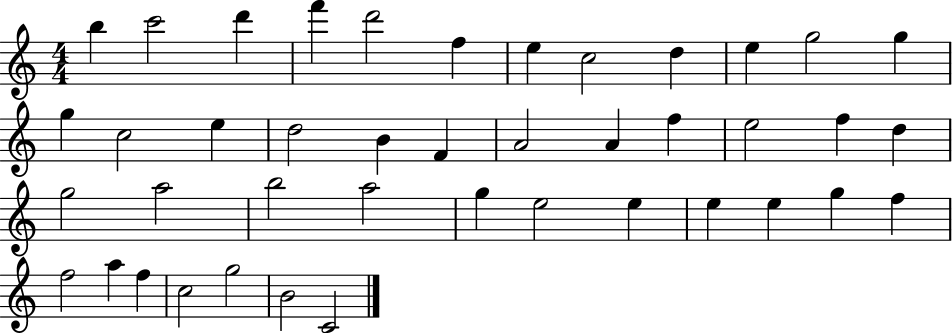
{
  \clef treble
  \numericTimeSignature
  \time 4/4
  \key c \major
  b''4 c'''2 d'''4 | f'''4 d'''2 f''4 | e''4 c''2 d''4 | e''4 g''2 g''4 | \break g''4 c''2 e''4 | d''2 b'4 f'4 | a'2 a'4 f''4 | e''2 f''4 d''4 | \break g''2 a''2 | b''2 a''2 | g''4 e''2 e''4 | e''4 e''4 g''4 f''4 | \break f''2 a''4 f''4 | c''2 g''2 | b'2 c'2 | \bar "|."
}